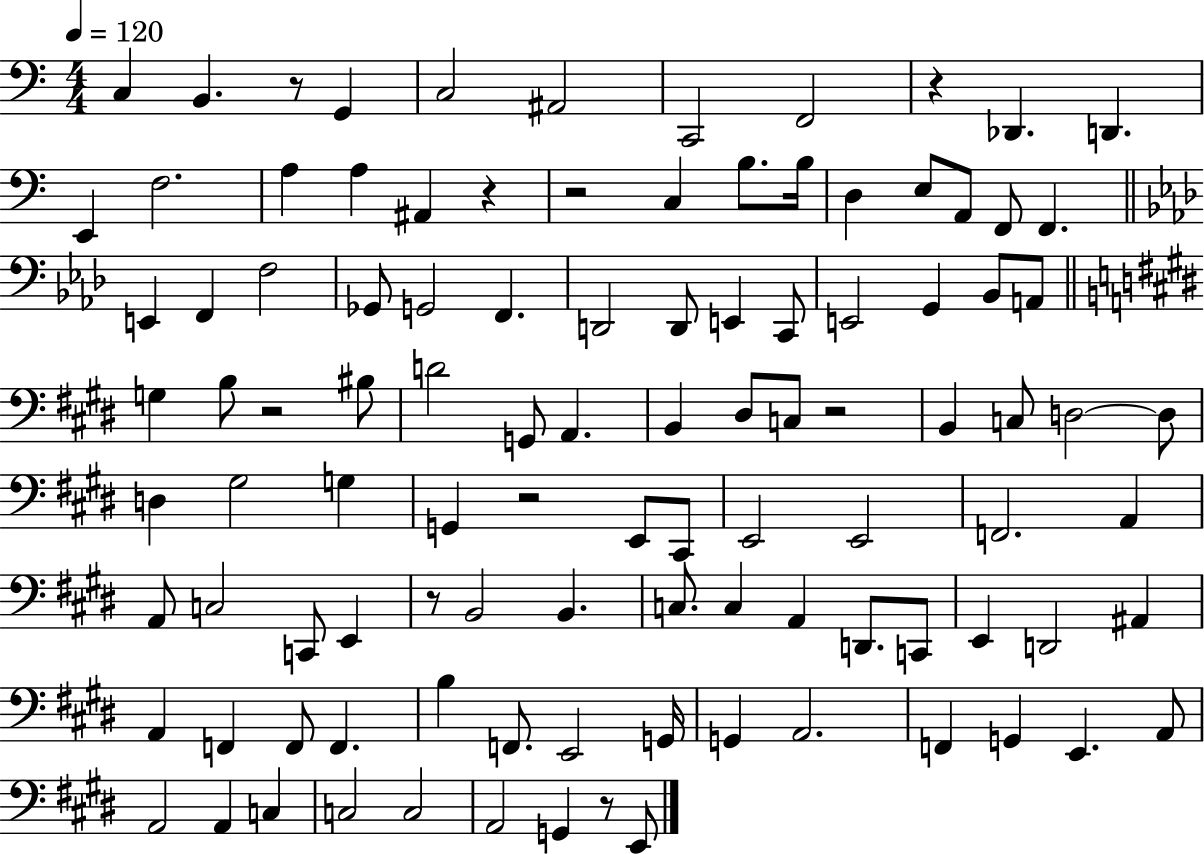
C3/q B2/q. R/e G2/q C3/h A#2/h C2/h F2/h R/q Db2/q. D2/q. E2/q F3/h. A3/q A3/q A#2/q R/q R/h C3/q B3/e. B3/s D3/q E3/e A2/e F2/e F2/q. E2/q F2/q F3/h Gb2/e G2/h F2/q. D2/h D2/e E2/q C2/e E2/h G2/q Bb2/e A2/e G3/q B3/e R/h B#3/e D4/h G2/e A2/q. B2/q D#3/e C3/e R/h B2/q C3/e D3/h D3/e D3/q G#3/h G3/q G2/q R/h E2/e C#2/e E2/h E2/h F2/h. A2/q A2/e C3/h C2/e E2/q R/e B2/h B2/q. C3/e. C3/q A2/q D2/e. C2/e E2/q D2/h A#2/q A2/q F2/q F2/e F2/q. B3/q F2/e. E2/h G2/s G2/q A2/h. F2/q G2/q E2/q. A2/e A2/h A2/q C3/q C3/h C3/h A2/h G2/q R/e E2/e